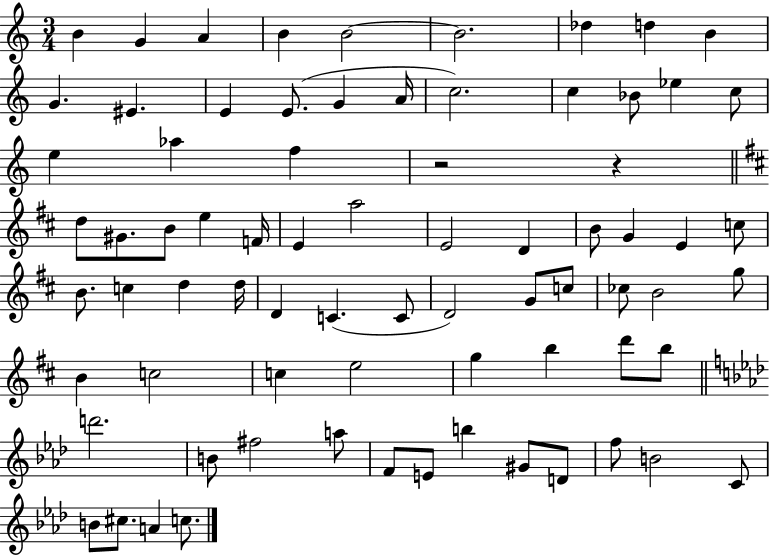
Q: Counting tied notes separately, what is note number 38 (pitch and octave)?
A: C5